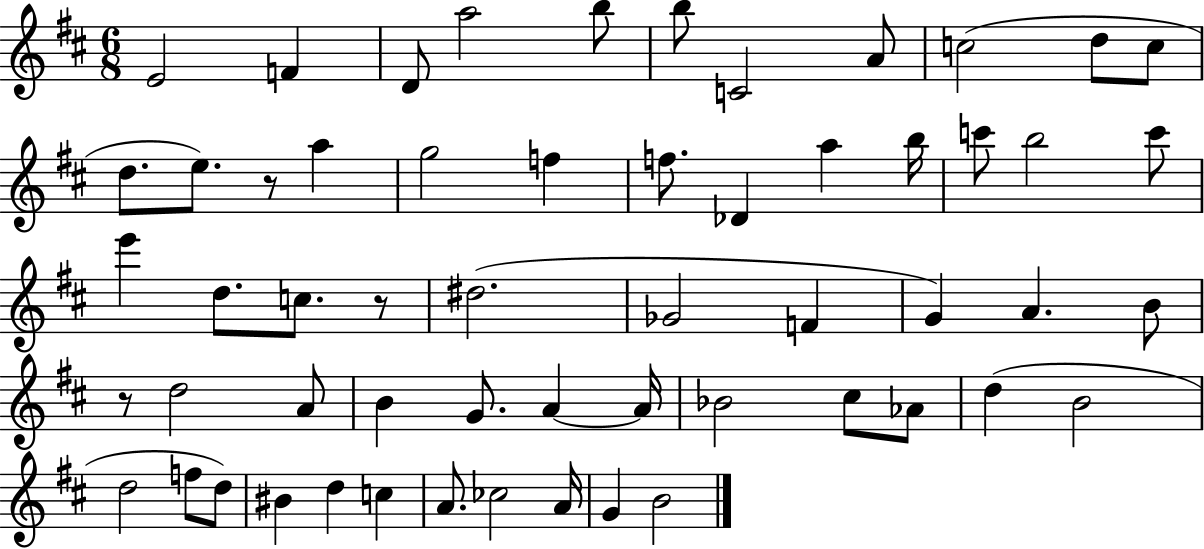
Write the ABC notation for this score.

X:1
T:
M:6/8
L:1/8
K:D
E4 =F2 | D a4 b | b =C4 A | (=c4 d =c |
d3/2 e3/2) z a2 | g4 =f2 | =f3/2 _D2 a2 b/2 | =c' b4 =c' |
e'2 d3/2 =c3/2 z | (^d6 | _G4 =F2 | G2) A3 B |
z d4 A | B2 G3/2 A2- A/2 | _B4 c _A | (d2 B4 |
d4 =f d) | ^B2 d2 =c2 | A3/2 _c4 A/2 | G2 B4 |]